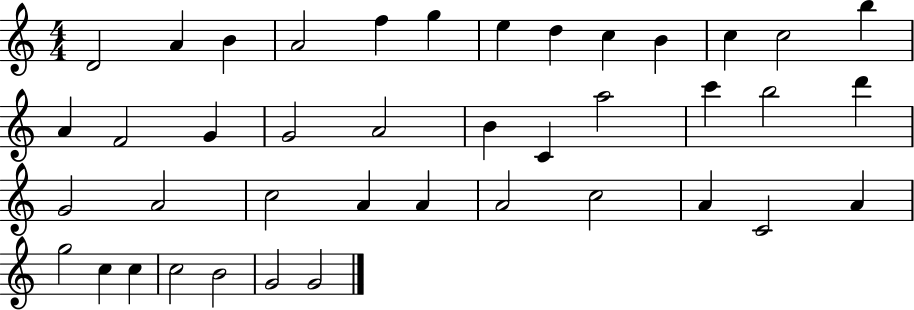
{
  \clef treble
  \numericTimeSignature
  \time 4/4
  \key c \major
  d'2 a'4 b'4 | a'2 f''4 g''4 | e''4 d''4 c''4 b'4 | c''4 c''2 b''4 | \break a'4 f'2 g'4 | g'2 a'2 | b'4 c'4 a''2 | c'''4 b''2 d'''4 | \break g'2 a'2 | c''2 a'4 a'4 | a'2 c''2 | a'4 c'2 a'4 | \break g''2 c''4 c''4 | c''2 b'2 | g'2 g'2 | \bar "|."
}